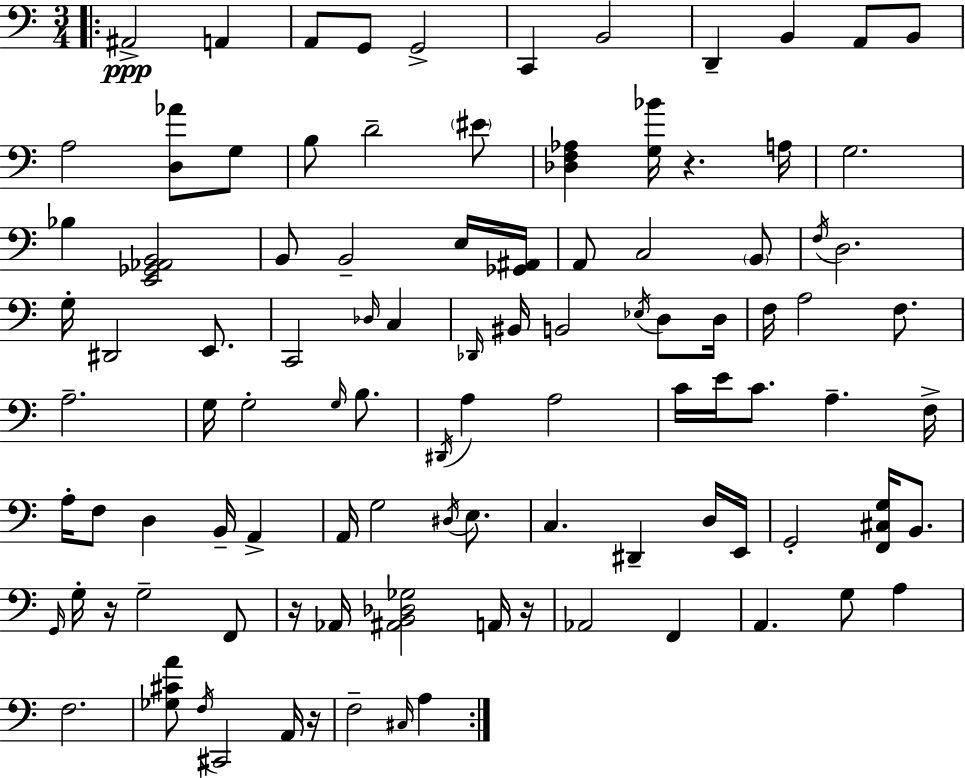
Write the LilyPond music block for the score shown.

{
  \clef bass
  \numericTimeSignature
  \time 3/4
  \key c \major
  \repeat volta 2 { \bar ".|:" ais,2->\ppp a,4 | a,8 g,8 g,2-> | c,4 b,2 | d,4-- b,4 a,8 b,8 | \break a2 <d aes'>8 g8 | b8 d'2-- \parenthesize eis'8 | <des f aes>4 <g bes'>16 r4. a16 | g2. | \break bes4 <e, ges, aes, b,>2 | b,8 b,2-- e16 <ges, ais,>16 | a,8 c2 \parenthesize b,8 | \acciaccatura { f16 } d2. | \break g16-. dis,2 e,8. | c,2 \grace { des16 } c4 | \grace { des,16 } bis,16 b,2 \acciaccatura { ees16 } d8 d16 | f16 a2 f8. | \break a2.-- | g16 g2-. \grace { g16 } b8. | \acciaccatura { dis,16 } a4 a2 | c'16 e'16 c'8. a4.-- f16-> | \break a16-. f8 d4 b,16-- a,4-> | a,16 g2 \acciaccatura { dis16 } e8. | c4. dis,4-- d16 e,16 | g,2-. <f, cis g>16 b,8. | \break \grace { g,16 } g16-. r16 g2-- f,8 | r16 aes,16 <ais, b, des ges>2 a,16 r16 | aes,2 f,4 | a,4. g8 a4 | \break f2. | <ges cis' a'>8 \acciaccatura { f16 } cis,2 a,16 r16 | f2-- \grace { cis16 } a4 | }
}